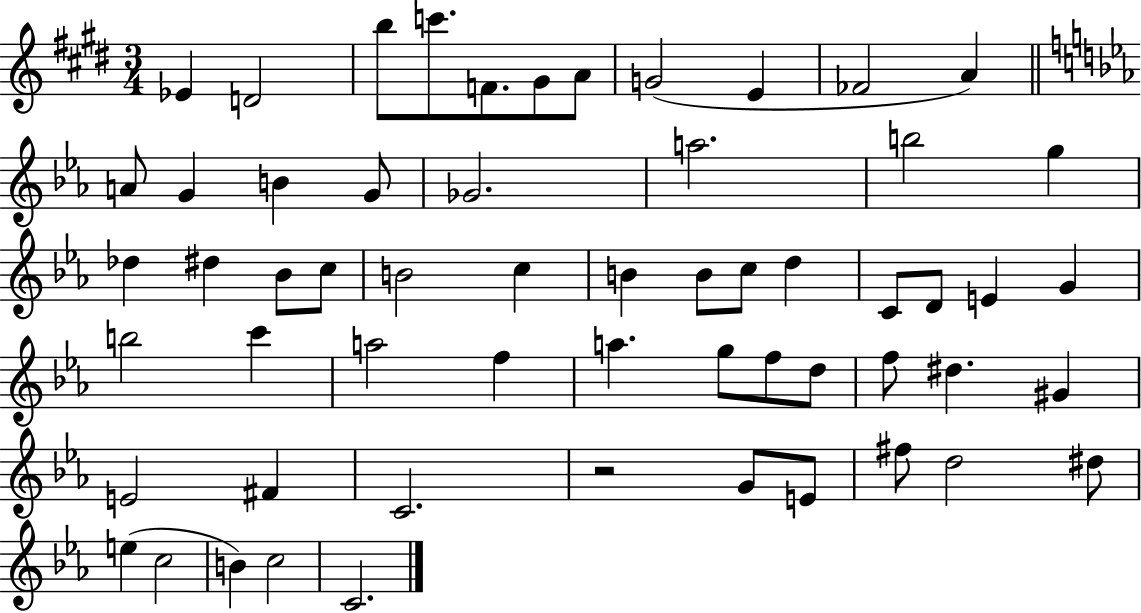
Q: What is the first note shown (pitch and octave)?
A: Eb4